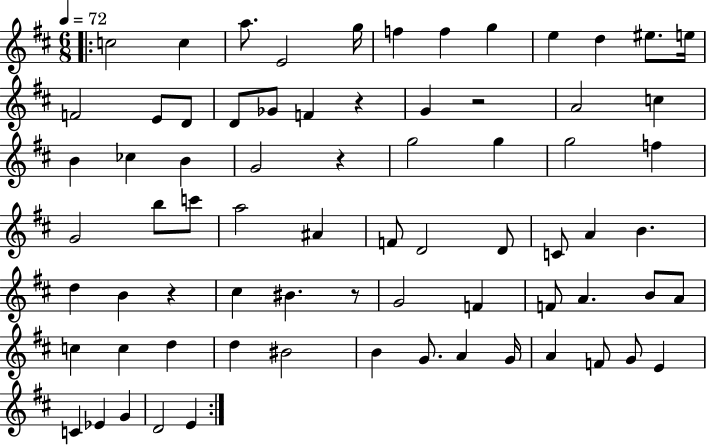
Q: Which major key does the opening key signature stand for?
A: D major